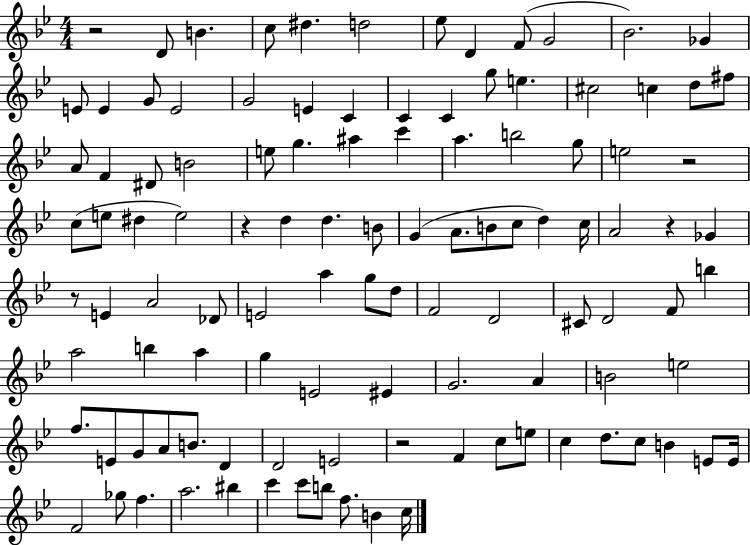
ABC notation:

X:1
T:
M:4/4
L:1/8
K:Bb
z4 D =B3 | c ^d3 =d4 | e D2 (F G4 | B6) _G2 |
=E =E2 G =E4 | G4 =E2 C2 | C2 C2 g =e3 | ^c4 =c2 d ^f |
A F2 ^D =B4 | =e g3 ^a2 c'2 | a3 =b4 g | =e4 z4 |
(c =e ^d2 =e4) | z2 d2 d3 =B | (G2 A3/2 =B c d2) c/2 | A4 z2 _G2 |
z =E2 A4 _D | =E4 a2 g d | F4 D4 | ^C D4 F =b2 |
a4 =b2 a2 | g2 =E4 ^E2 | G6 A2 | =B4 =e4 |
f3/2 =E G A =B3/2 D2 | D4 =E4 | z4 F2 c =e | c2 d3/2 c =B2 =E =E/2 |
F4 _g f3 | a6 ^b2 | c'2 c' =b f3/2 =B2 c/2 |]